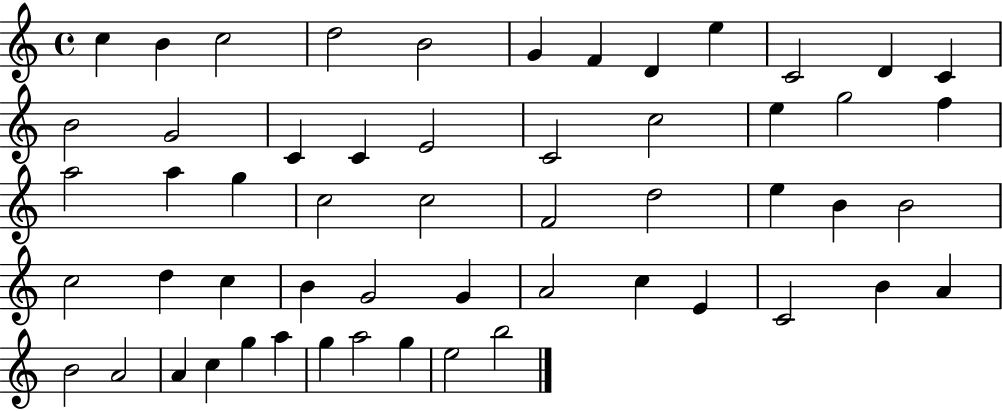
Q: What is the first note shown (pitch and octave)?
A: C5